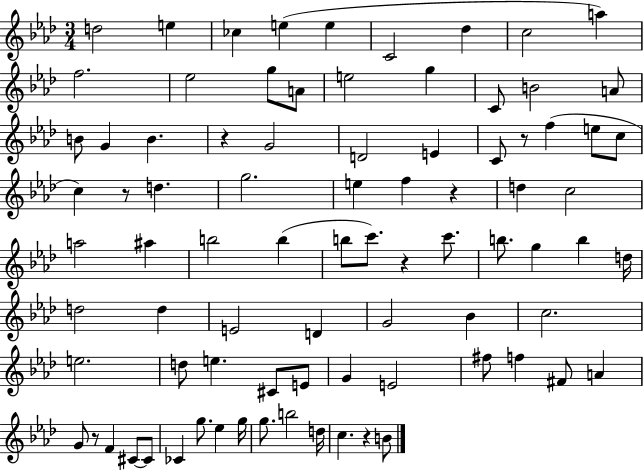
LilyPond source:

{
  \clef treble
  \numericTimeSignature
  \time 3/4
  \key aes \major
  d''2 e''4 | ces''4 e''4( e''4 | c'2 des''4 | c''2 a''4) | \break f''2. | ees''2 g''8 a'8 | e''2 g''4 | c'8 b'2 a'8 | \break b'8 g'4 b'4. | r4 g'2 | d'2 e'4 | c'8 r8 f''4( e''8 c''8 | \break c''4) r8 d''4. | g''2. | e''4 f''4 r4 | d''4 c''2 | \break a''2 ais''4 | b''2 b''4( | b''8 c'''8.) r4 c'''8. | b''8. g''4 b''4 d''16 | \break d''2 d''4 | e'2 d'4 | g'2 bes'4 | c''2. | \break e''2. | d''8 e''4. cis'8 e'8 | g'4 e'2 | fis''8 f''4 fis'8 a'4 | \break g'8 r8 f'4 cis'8~ cis'8 | ces'4 g''8. ees''4 g''16 | g''8. b''2 d''16 | c''4. r4 b'8 | \break \bar "|."
}